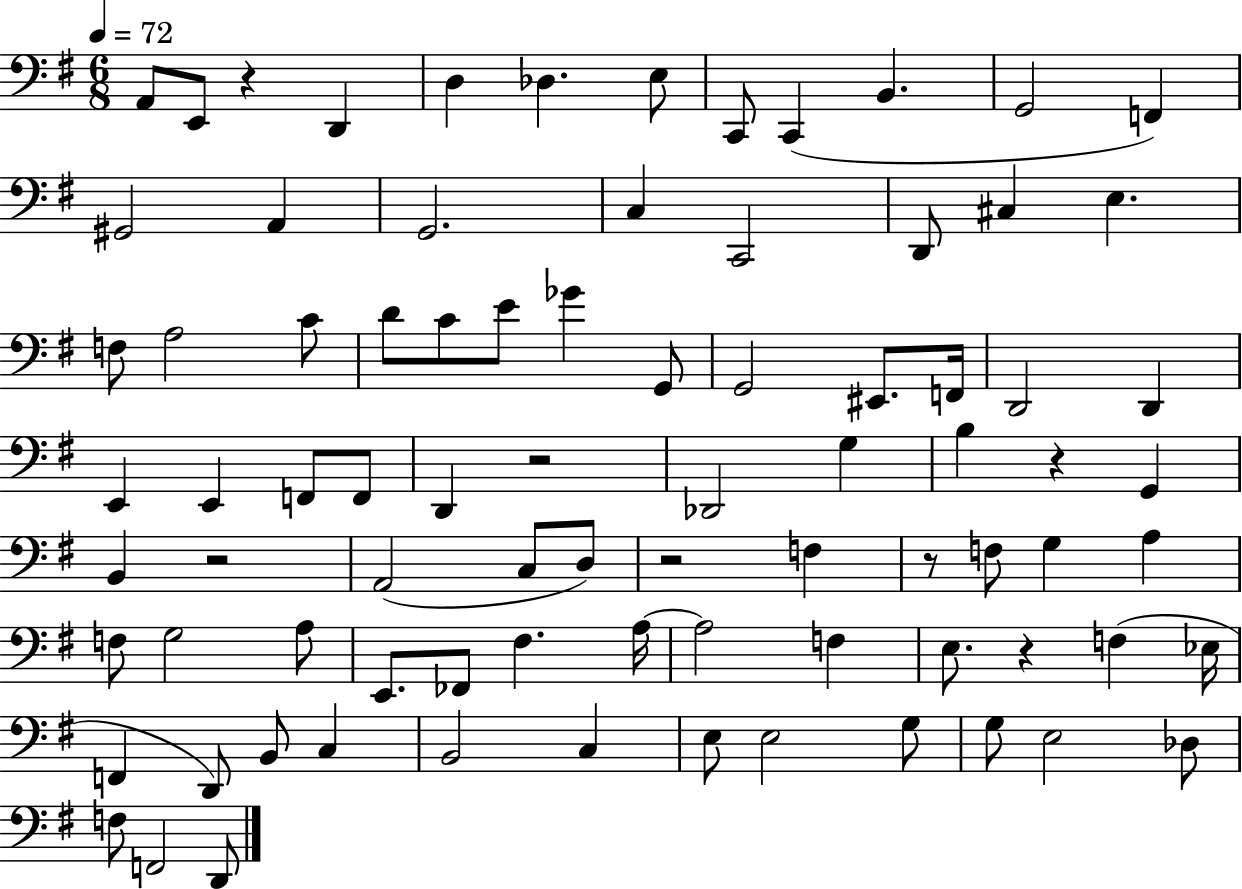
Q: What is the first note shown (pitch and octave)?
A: A2